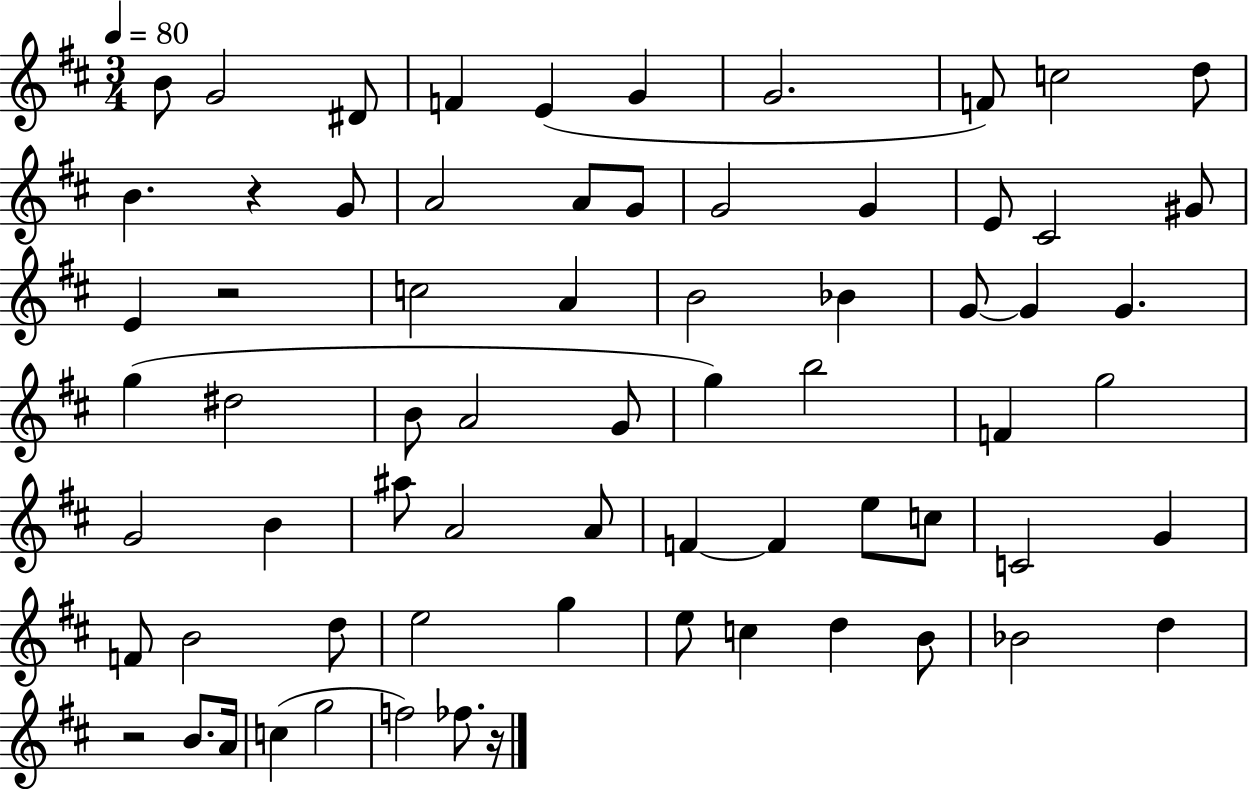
B4/e G4/h D#4/e F4/q E4/q G4/q G4/h. F4/e C5/h D5/e B4/q. R/q G4/e A4/h A4/e G4/e G4/h G4/q E4/e C#4/h G#4/e E4/q R/h C5/h A4/q B4/h Bb4/q G4/e G4/q G4/q. G5/q D#5/h B4/e A4/h G4/e G5/q B5/h F4/q G5/h G4/h B4/q A#5/e A4/h A4/e F4/q F4/q E5/e C5/e C4/h G4/q F4/e B4/h D5/e E5/h G5/q E5/e C5/q D5/q B4/e Bb4/h D5/q R/h B4/e. A4/s C5/q G5/h F5/h Fb5/e. R/s